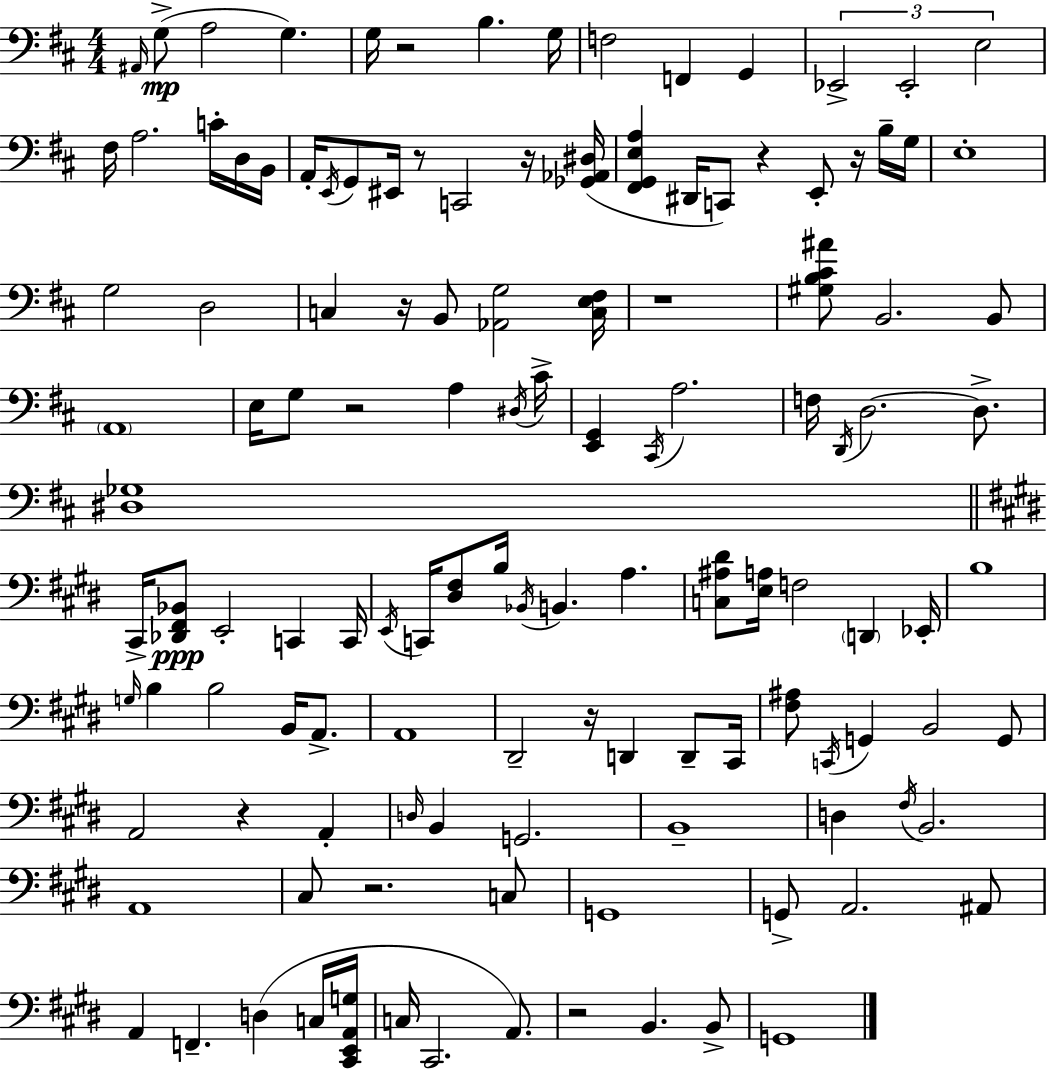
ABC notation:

X:1
T:
M:4/4
L:1/8
K:D clef=bass
{^A,,/2} (!mp!!accent!G, =A,4 G,3) | G,/2 z4 B,3 G,/2 | =F,4 =F,,2 G,,2 | (3!accent!_E,,4 ._E,,4 =E,4 |
F,/2 A,6 .=C/2 D,/2 B,,/2 | .A,,/2 {/E,,/2} G,, ^E,,/2 z =C,,4 z/2 ([_G,,_A,,^D,]/2 | [F,,G,,E,A,]2 ^D,,/2 =C,,) z2 .E,, z/2 !tenuto!B,/2 G,/2 | .E,8 |
G,4 D,4 | =C,2 z/2 B,, [_A,,G,]4 [=C,E,F,]/2 | z8 | [^G,B,C^A] B,,6 B,, |
A,,8 | E,/2 G, z4 A,2 {/^D,/2} !accent!C/2 | [E,,G,,]2 {/C,,/2} A,6 | =F,/2 {/D,,/2} D,6- !accent!D,3/2 |
[^D,_G,]8 ||
K:E clef=bass
!accent!C,,/2 !ppp![_D,,F,,_B,,] .E,,4 =C,,2 =C,,/2 | {/E,,/2} =C,,/2 [D,F,] B,/2 {/_B,,/2} =B,,3 A,3 | [=C,^A,D] [E,=A,]/2 =F,4 =D,,2 ._E,,/2 | B,8 |
{=G,/2} B,2 B,4 B,,/2 !accent!A,,3/2 | A,,8 | !tenuto!D,,4 z/2 =D,,2 !tenuto!=D,, C,,/2 | [F,^A,] {/=C,,/2} =G,,2 B,,4 =G,, |
A,,4 z2 .A,,2 | {=D,/2} B,,2 =G,,6 | !tenuto!B,,8 | =D,2 {/F,/2} B,,6 |
A,,8 | C, z6 =C, | =G,,8 | !accent!=G,, A,,6 ^A,, |
A,,2 !tenuto!=F,,3 (=D,2 =C,/2 [^C,,E,,A,,=G,]/2 | =C,/2 ^C,,6 A,,3/2) | z4 B,,3 !accent!B,, | =G,,8 |]